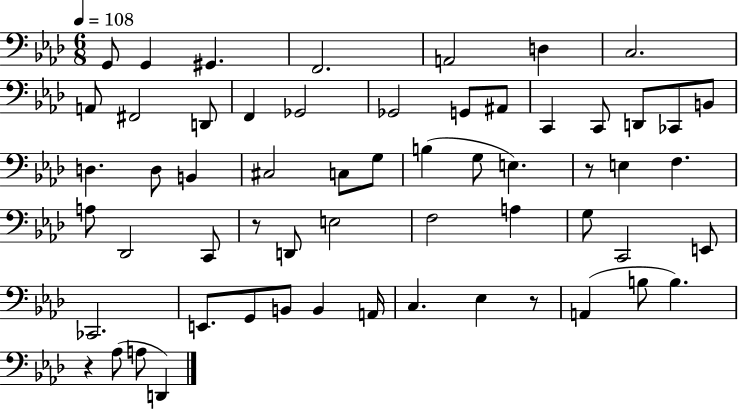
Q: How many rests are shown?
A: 4